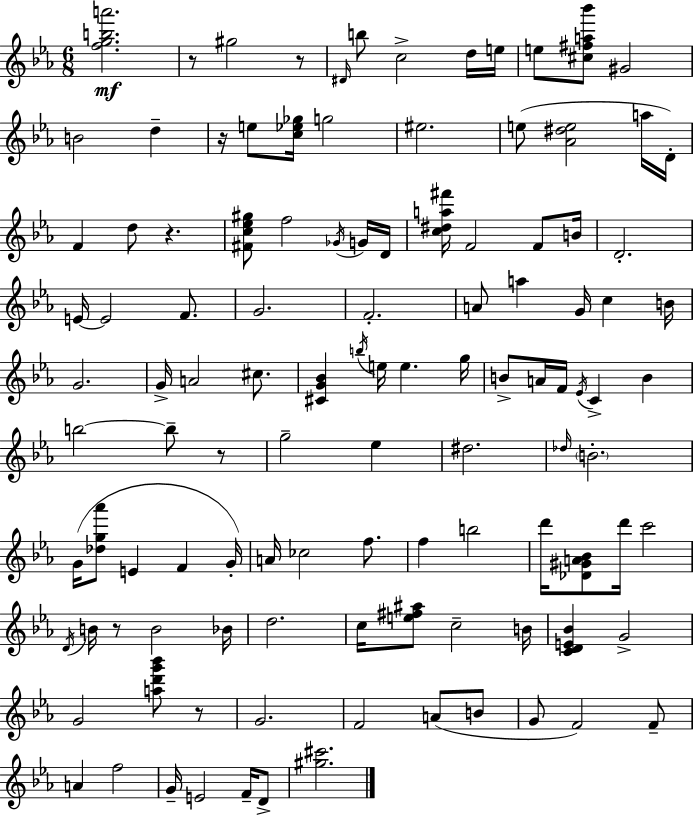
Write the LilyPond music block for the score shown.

{
  \clef treble
  \numericTimeSignature
  \time 6/8
  \key ees \major
  <f'' g'' b'' a'''>2.\mf | r8 gis''2 r8 | \grace { dis'16 } b''8 c''2-> d''16 e''16 | e''8 <cis'' fis'' a'' bes'''>8 gis'2 | \break b'2 d''4-- | r16 e''8 <c'' ees'' ges''>16 g''2 | eis''2. | e''8( <aes' dis'' e''>2 a''16 d'16-.) | \break f'4 d''8 r4. | <fis' c'' ees'' gis''>8 f''2 \acciaccatura { ges'16 } g'16 d'16 | <c'' dis'' a'' fis'''>16 f'2 f'8 b'16 | d'2.-. | \break e'16~ e'2 f'8. | g'2. | f'2.-. | a'8 a''4 g'16 c''4 b'16 | \break g'2. | g'16-> a'2 cis''8. | <cis' g' bes'>4 \acciaccatura { b''16 } e''16 e''4. g''16 | b'8-> a'16 f'16 \acciaccatura { ees'16 } c'4-> b'4 | \break b''2~ b''8-- r8 | g''2-- ees''4 | dis''2. | \grace { des''16 } \parenthesize b'2.-. | \break g'16( <des'' g'' aes'''>8 e'4 f'4 g'16-.) | a'16 ces''2 f''8. | f''4 b''2 | d'''16 <des' gis' a' bes'>8 d'''16 c'''2 | \break \acciaccatura { d'16 } b'16 r8 b'2 bes'16 | d''2. | c''16 <e'' fis'' ais''>8 c''2-- b'16 | <c' d' e' bes'>4 g'2-> | \break g'2 <a'' d''' g''' bes'''>8 r8 | g'2. | f'2 a'8( b'8 | g'8 f'2) f'8-- | \break a'4 f''2 | g'16-- e'2 f'16-- d'8-> | <gis'' cis'''>2. | \bar "|."
}